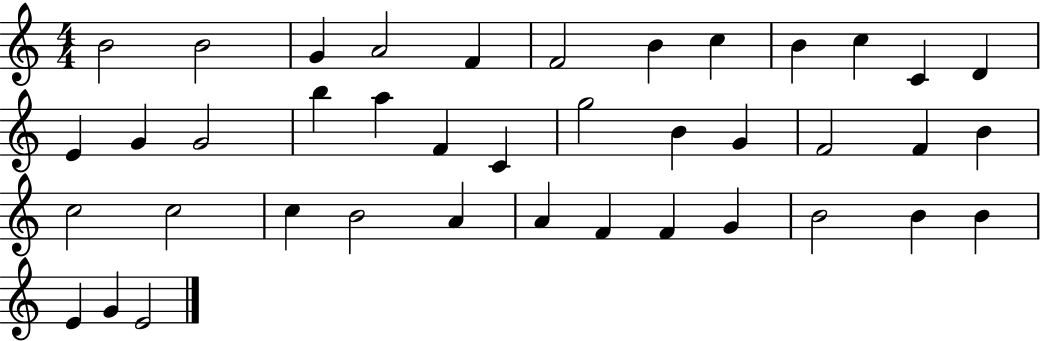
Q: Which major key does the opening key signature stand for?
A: C major